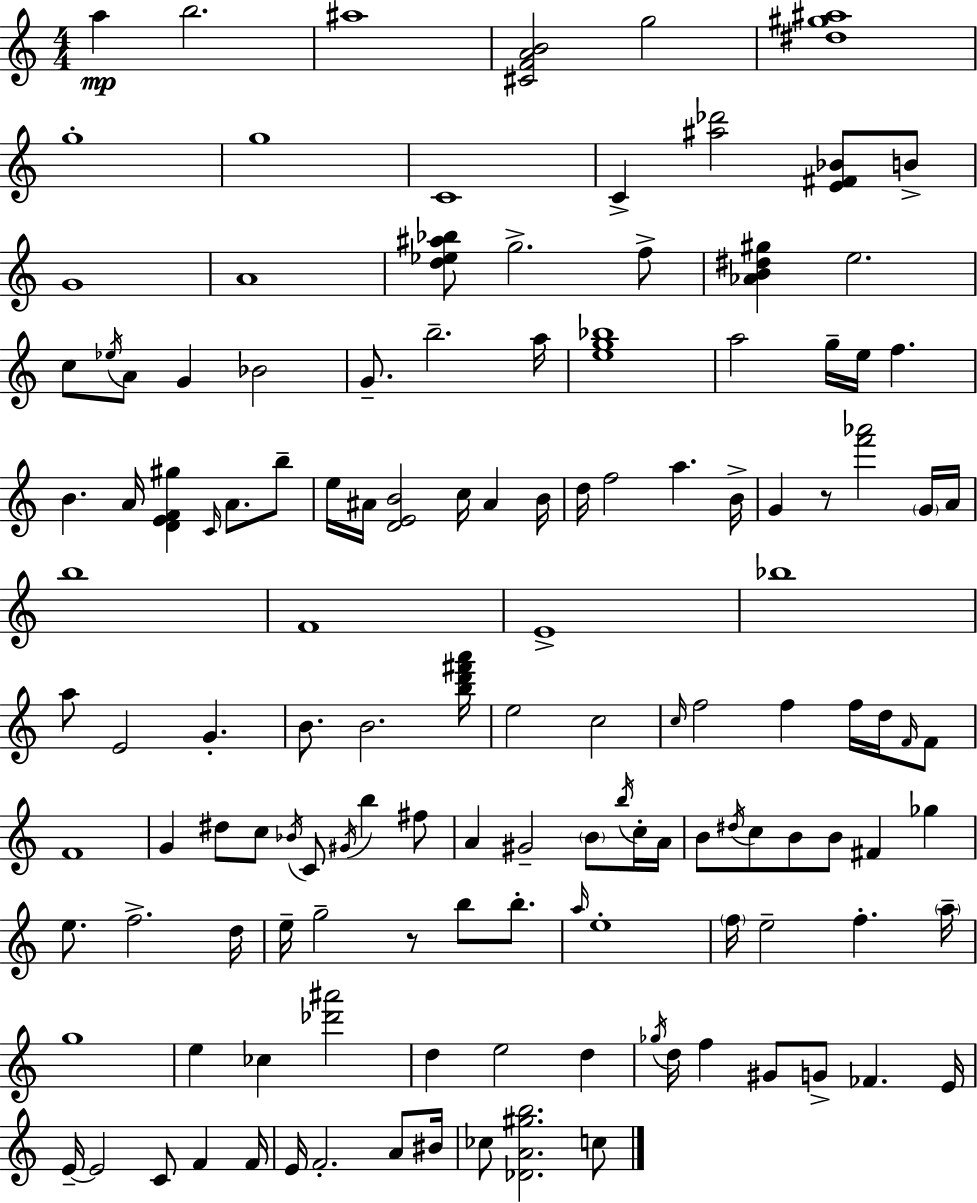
{
  \clef treble
  \numericTimeSignature
  \time 4/4
  \key a \minor
  a''4\mp b''2. | ais''1 | <cis' f' a' b'>2 g''2 | <dis'' gis'' ais''>1 | \break g''1-. | g''1 | c'1 | c'4-> <ais'' des'''>2 <e' fis' bes'>8 b'8-> | \break g'1 | a'1 | <d'' ees'' ais'' bes''>8 g''2.-> f''8-> | <aes' b' dis'' gis''>4 e''2. | \break c''8 \acciaccatura { ees''16 } a'8 g'4 bes'2 | g'8.-- b''2.-- a''16 | <e'' g'' bes''>1 | a''2 g''16-- e''16 f''4. | \break b'4. a'16 <d' e' f' gis''>4 \grace { c'16 } a'8. b''8-- | e''16 ais'16 <d' e' b'>2 c''16 ais'4 b'16 | d''16 f''2 a''4. b'16-> | g'4 r8 <f''' aes'''>2 \parenthesize g'16 a'16 | \break b''1 | f'1 | e'1-> | bes''1 | \break a''8 e'2 g'4.-. | b'8. b'2. <b'' d''' fis''' a'''>16 | e''2 c''2 | \grace { c''16 } f''2 f''4 f''16 d''16 \grace { f'16 } f'8 | \break f'1 | g'4 dis''8 c''8 \acciaccatura { bes'16 } c'8 \acciaccatura { gis'16 } b''4 fis''8 | a'4 gis'2-- \parenthesize b'8 \acciaccatura { b''16 } c''16-. a'16 | b'8 \acciaccatura { dis''16 } c''8 b'8 b'8 fis'4 ges''4 | \break e''8. f''2.-> d''16 | e''16-- g''2-- r8 b''8 b''8.-. | \grace { a''16 } e''1-. | \parenthesize f''16 e''2-- f''4.-. \parenthesize a''16-- | \break g''1 | e''4 ces''4 <des''' ais'''>2 | d''4 e''2 d''4 | \acciaccatura { ges''16 } d''16 f''4 gis'8 g'8-> fes'4. e'16 | \break e'16--~ e'2 c'8 f'4 f'16 | e'16 f'2.-. a'8 bis'16 | ces''8 <des' a' gis'' b''>2. c''8 | \bar "|."
}